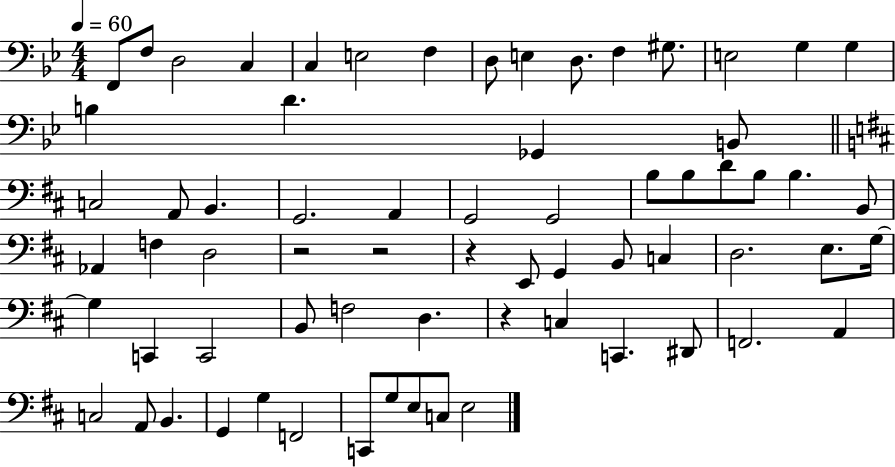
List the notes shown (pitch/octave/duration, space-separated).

F2/e F3/e D3/h C3/q C3/q E3/h F3/q D3/e E3/q D3/e. F3/q G#3/e. E3/h G3/q G3/q B3/q D4/q. Gb2/q B2/e C3/h A2/e B2/q. G2/h. A2/q G2/h G2/h B3/e B3/e D4/e B3/e B3/q. B2/e Ab2/q F3/q D3/h R/h R/h R/q E2/e G2/q B2/e C3/q D3/h. E3/e. G3/s G3/q C2/q C2/h B2/e F3/h D3/q. R/q C3/q C2/q. D#2/e F2/h. A2/q C3/h A2/e B2/q. G2/q G3/q F2/h C2/e G3/e E3/e C3/e E3/h